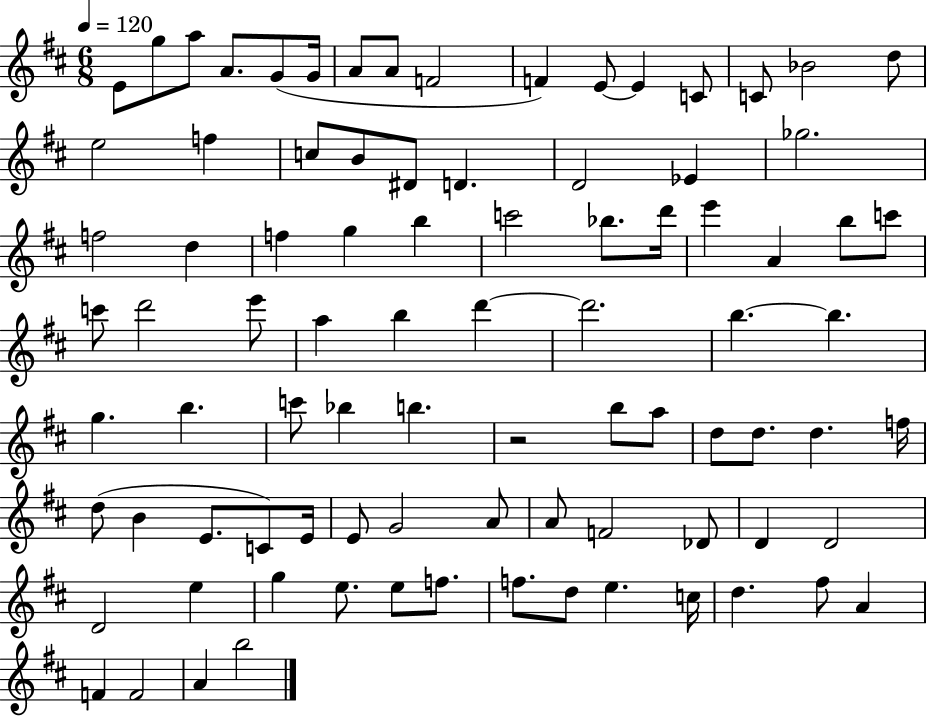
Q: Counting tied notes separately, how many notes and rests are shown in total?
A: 88